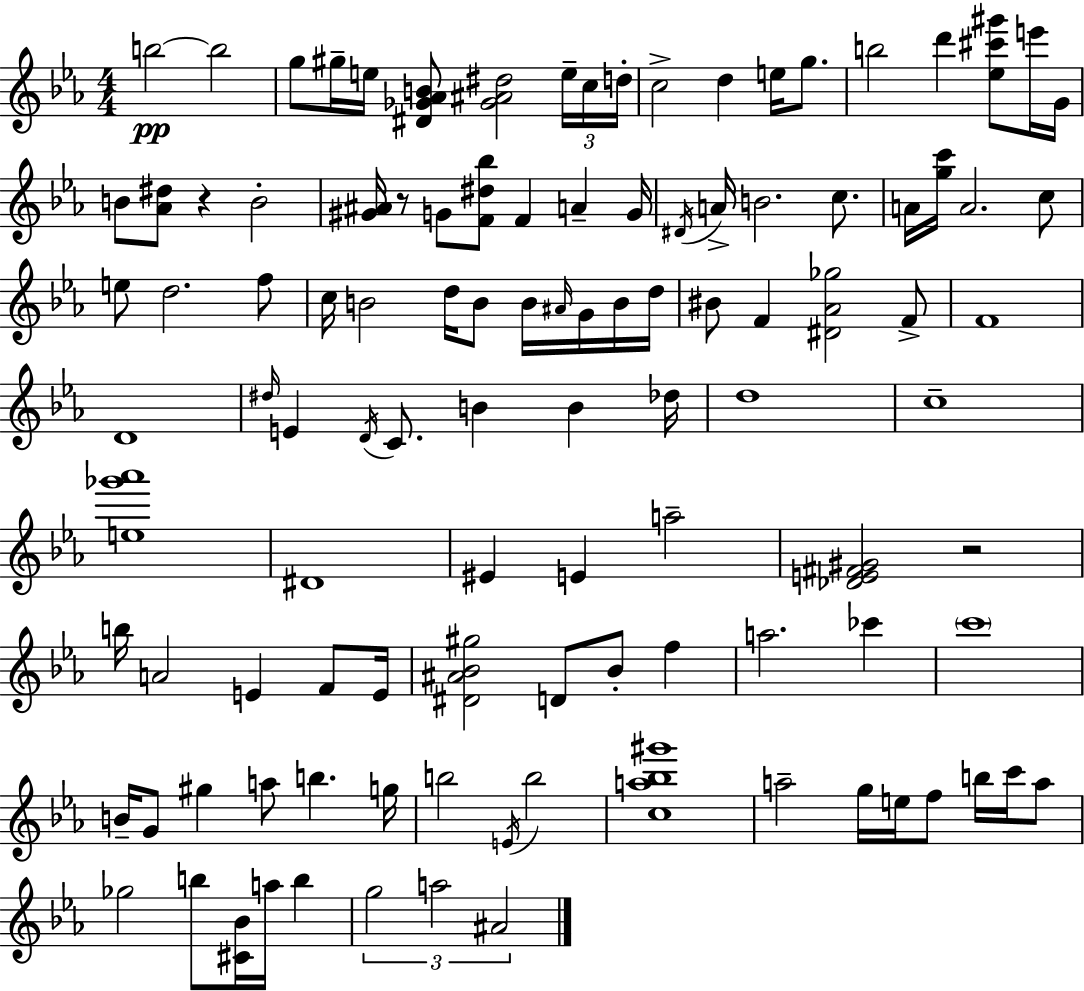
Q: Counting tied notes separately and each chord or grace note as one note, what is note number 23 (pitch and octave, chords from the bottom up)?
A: [G#4,A#4]